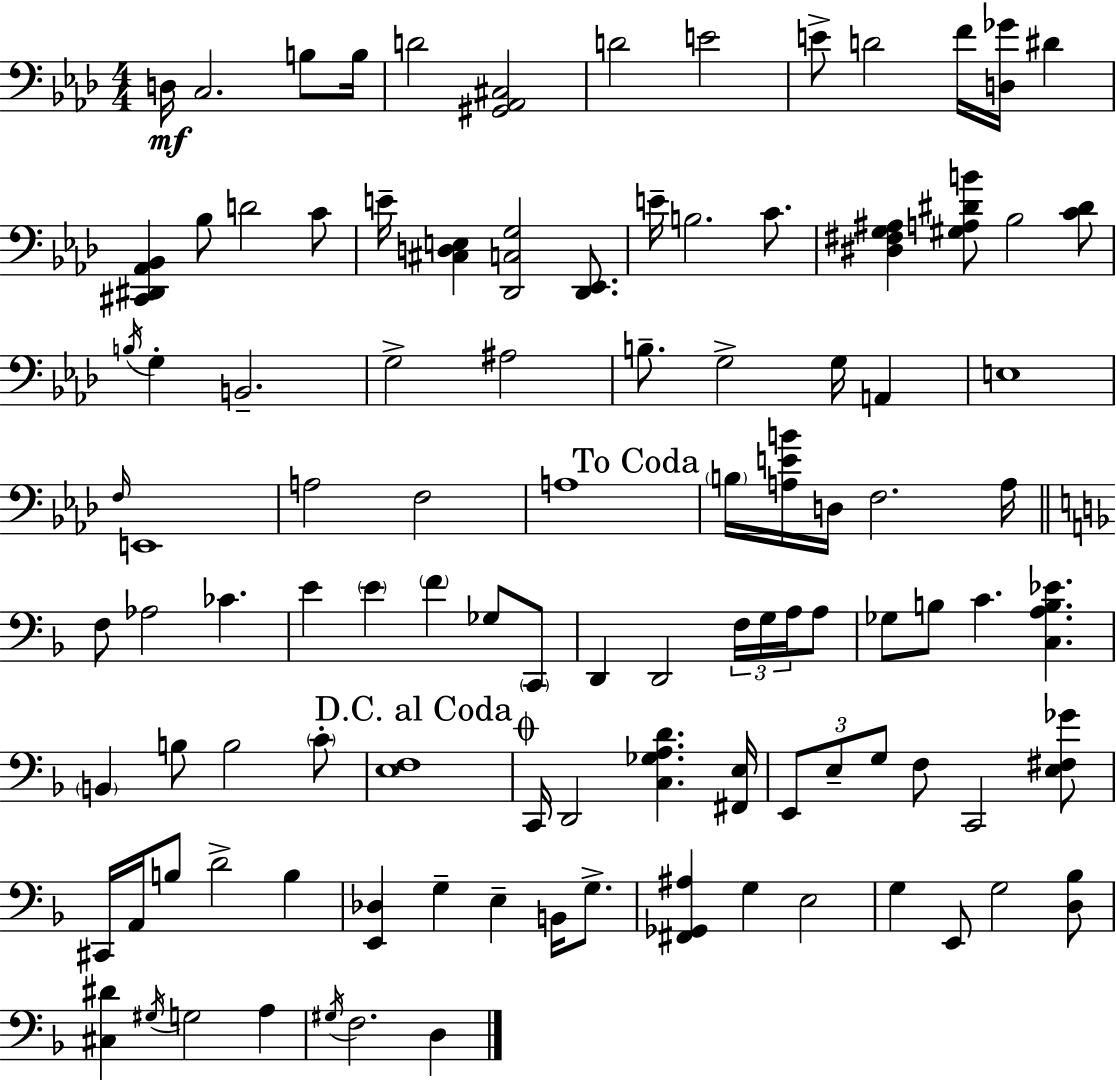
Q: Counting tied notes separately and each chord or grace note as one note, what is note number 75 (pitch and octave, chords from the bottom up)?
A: [F#2,E3]